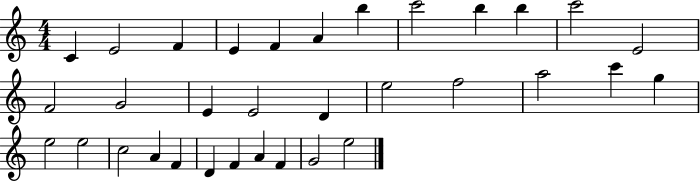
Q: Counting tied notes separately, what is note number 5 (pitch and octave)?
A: F4